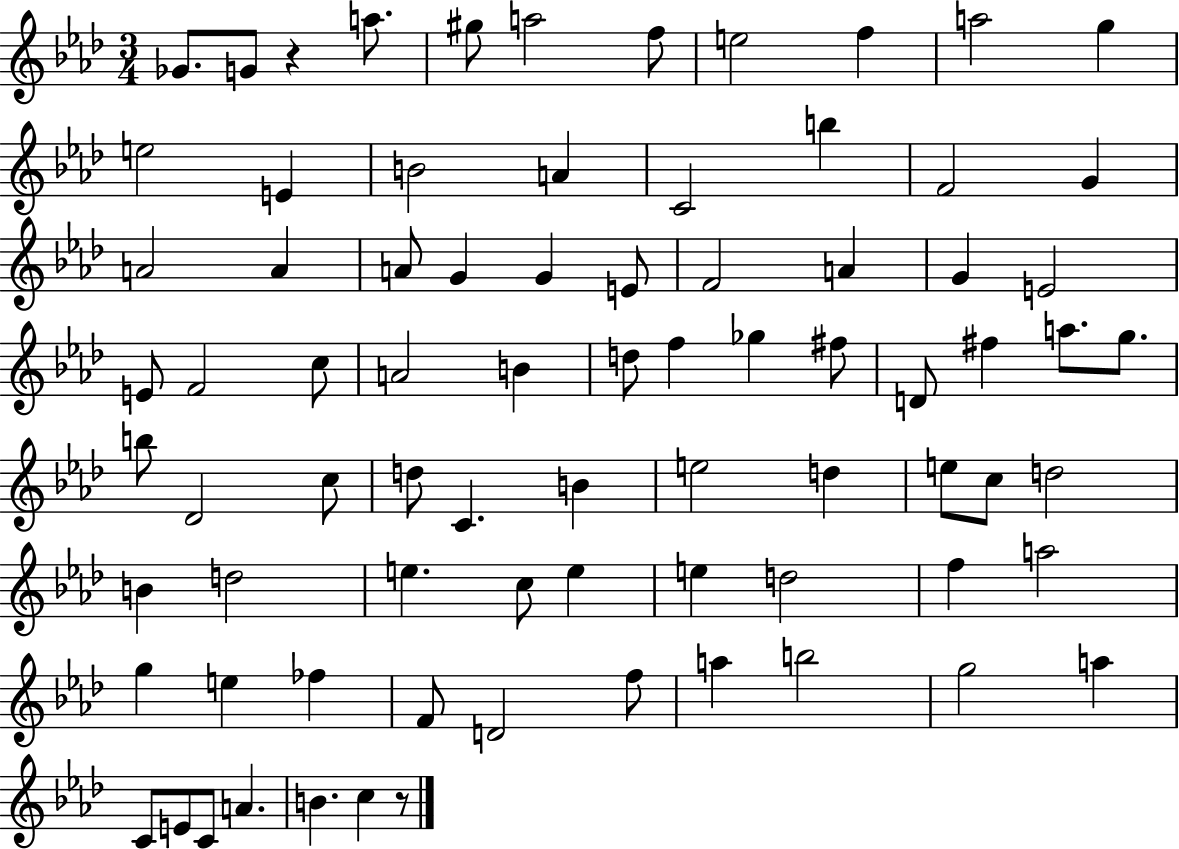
{
  \clef treble
  \numericTimeSignature
  \time 3/4
  \key aes \major
  ges'8. g'8 r4 a''8. | gis''8 a''2 f''8 | e''2 f''4 | a''2 g''4 | \break e''2 e'4 | b'2 a'4 | c'2 b''4 | f'2 g'4 | \break a'2 a'4 | a'8 g'4 g'4 e'8 | f'2 a'4 | g'4 e'2 | \break e'8 f'2 c''8 | a'2 b'4 | d''8 f''4 ges''4 fis''8 | d'8 fis''4 a''8. g''8. | \break b''8 des'2 c''8 | d''8 c'4. b'4 | e''2 d''4 | e''8 c''8 d''2 | \break b'4 d''2 | e''4. c''8 e''4 | e''4 d''2 | f''4 a''2 | \break g''4 e''4 fes''4 | f'8 d'2 f''8 | a''4 b''2 | g''2 a''4 | \break c'8 e'8 c'8 a'4. | b'4. c''4 r8 | \bar "|."
}